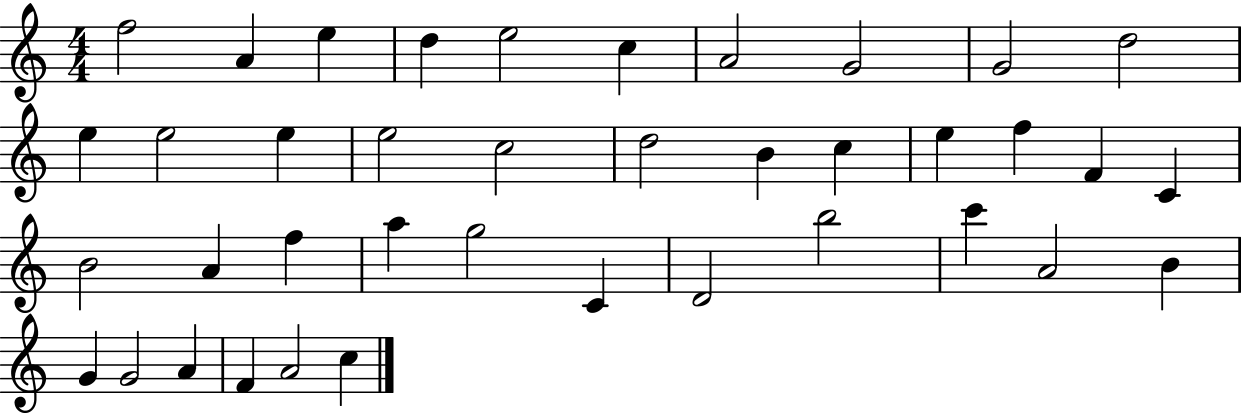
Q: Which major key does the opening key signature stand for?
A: C major